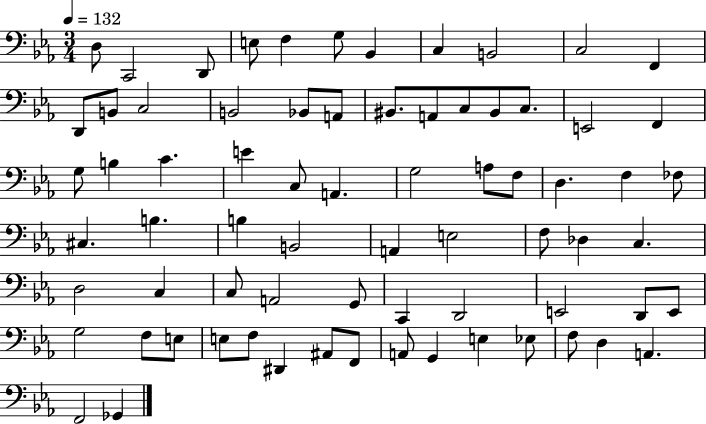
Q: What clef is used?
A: bass